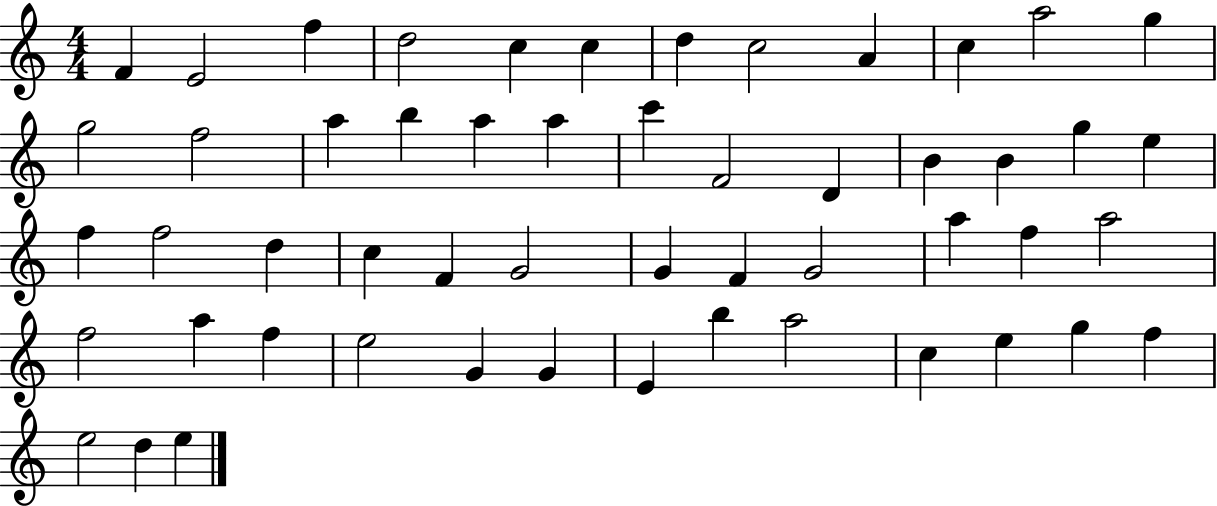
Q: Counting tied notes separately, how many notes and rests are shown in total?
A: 53